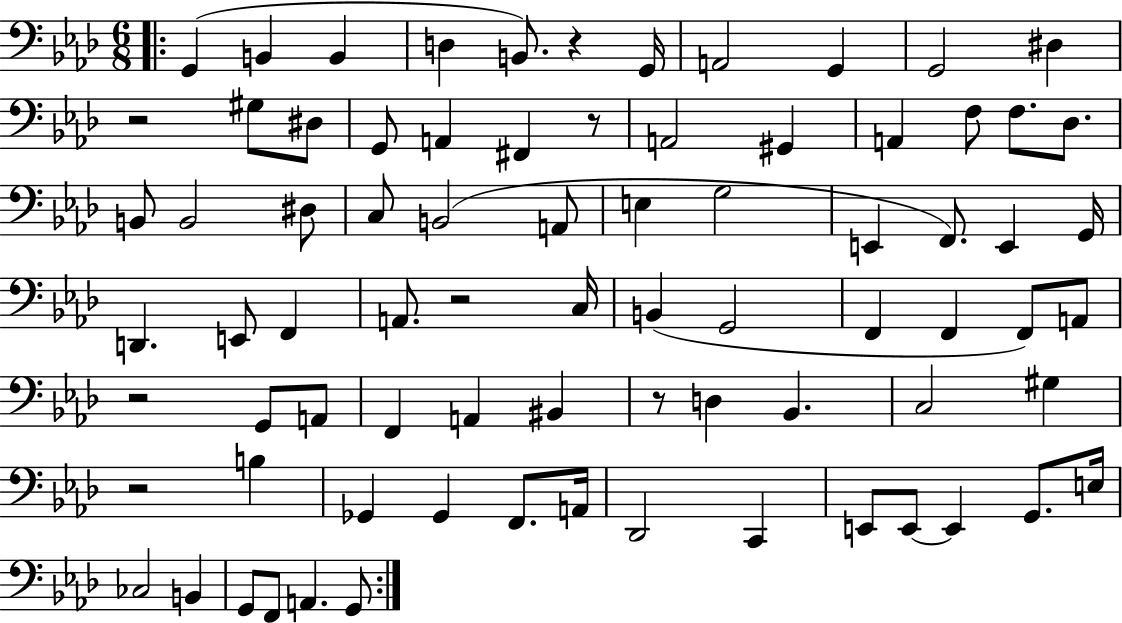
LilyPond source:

{
  \clef bass
  \numericTimeSignature
  \time 6/8
  \key aes \major
  \repeat volta 2 { \bar ".|:" g,4( b,4 b,4 | d4 b,8.) r4 g,16 | a,2 g,4 | g,2 dis4 | \break r2 gis8 dis8 | g,8 a,4 fis,4 r8 | a,2 gis,4 | a,4 f8 f8. des8. | \break b,8 b,2 dis8 | c8 b,2( a,8 | e4 g2 | e,4 f,8.) e,4 g,16 | \break d,4. e,8 f,4 | a,8. r2 c16 | b,4( g,2 | f,4 f,4 f,8) a,8 | \break r2 g,8 a,8 | f,4 a,4 bis,4 | r8 d4 bes,4. | c2 gis4 | \break r2 b4 | ges,4 ges,4 f,8. a,16 | des,2 c,4 | e,8 e,8~ e,4 g,8. e16 | \break ces2 b,4 | g,8 f,8 a,4. g,8 | }
}